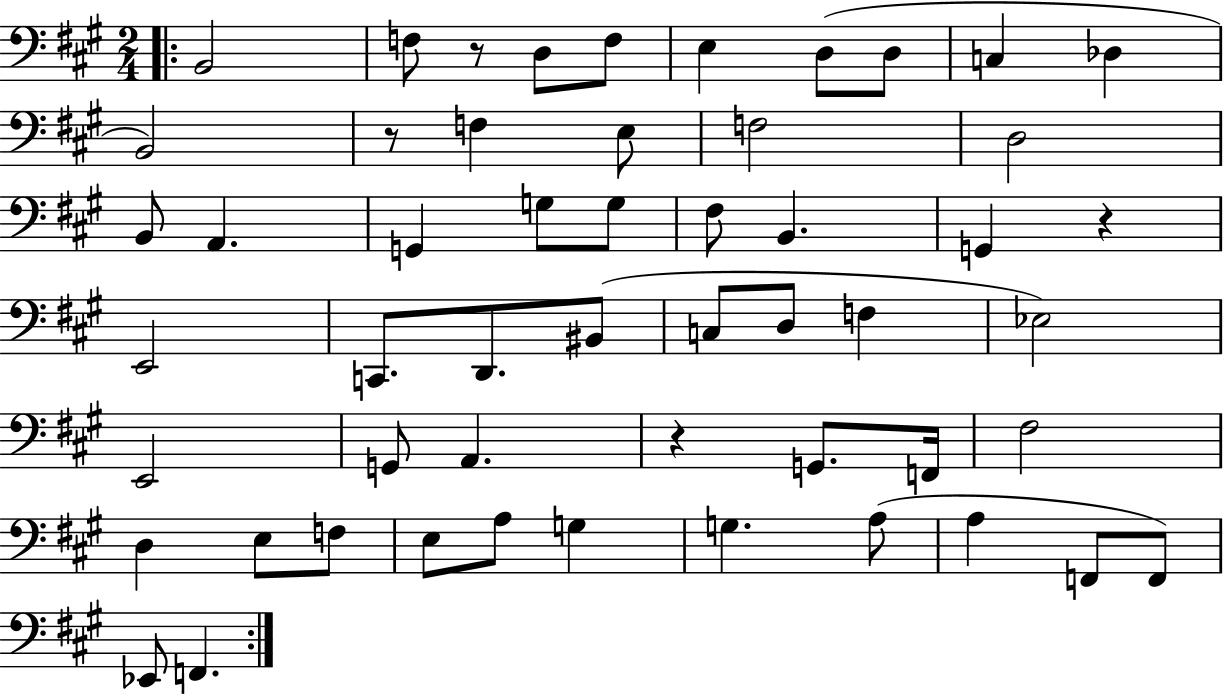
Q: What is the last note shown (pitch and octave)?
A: F2